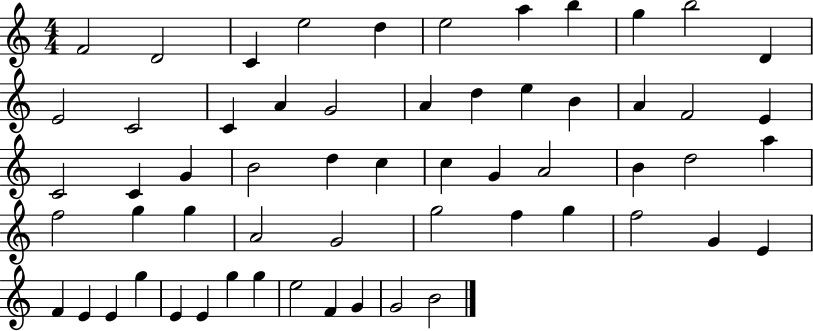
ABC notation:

X:1
T:
M:4/4
L:1/8
K:C
F4 D4 | C2 e4 d2 | e4 a2 b2 | g2 b4 D2 |
E4 C4 | C2 A2 G4 | A2 d2 e2 B2 | A2 F4 E2 |
C4 C2 G2 | B4 d2 c2 | c2 G2 A4 | B2 d4 a2 |
f4 g2 g2 | A4 G4 | g4 f2 g2 | f4 G2 E2 |
F2 E2 E2 g2 | E2 E2 g2 g2 | e4 F2 G2 | G4 B4 |]